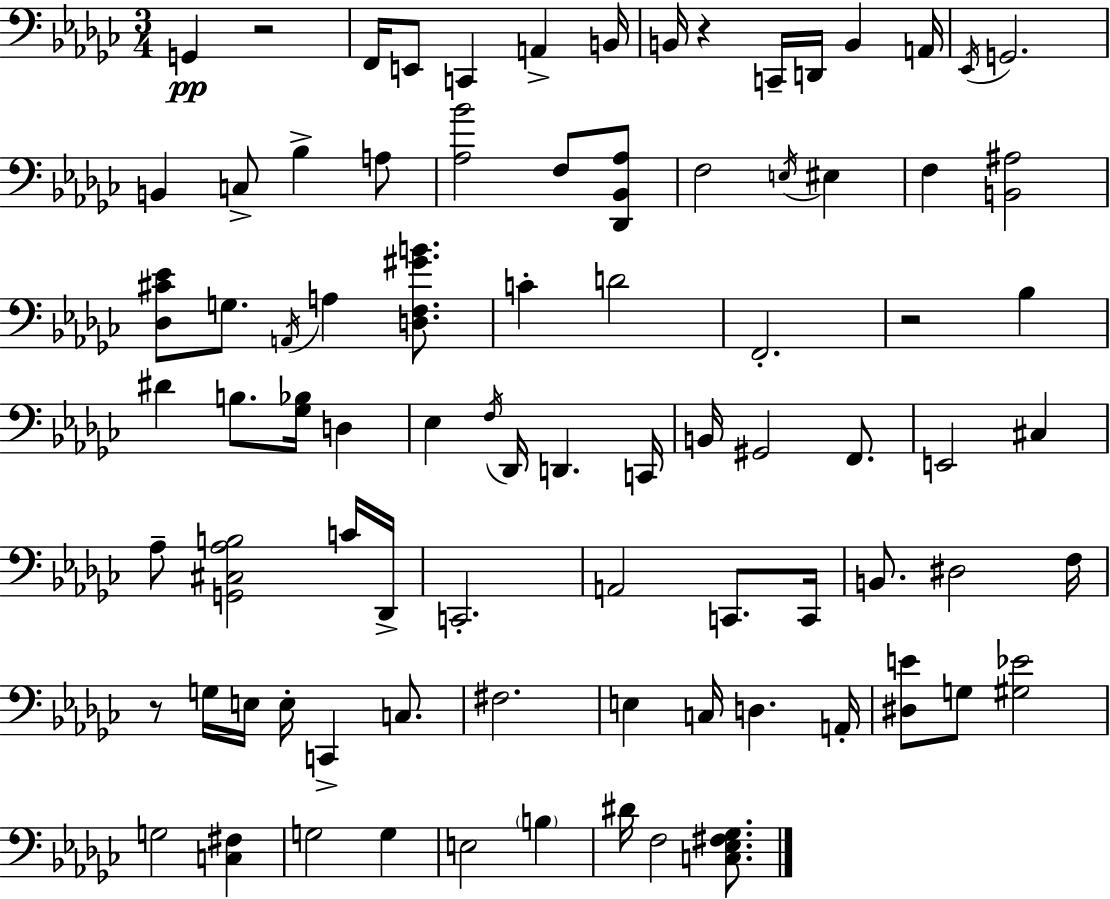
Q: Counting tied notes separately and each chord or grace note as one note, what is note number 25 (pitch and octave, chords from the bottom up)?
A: [B2,A#3]